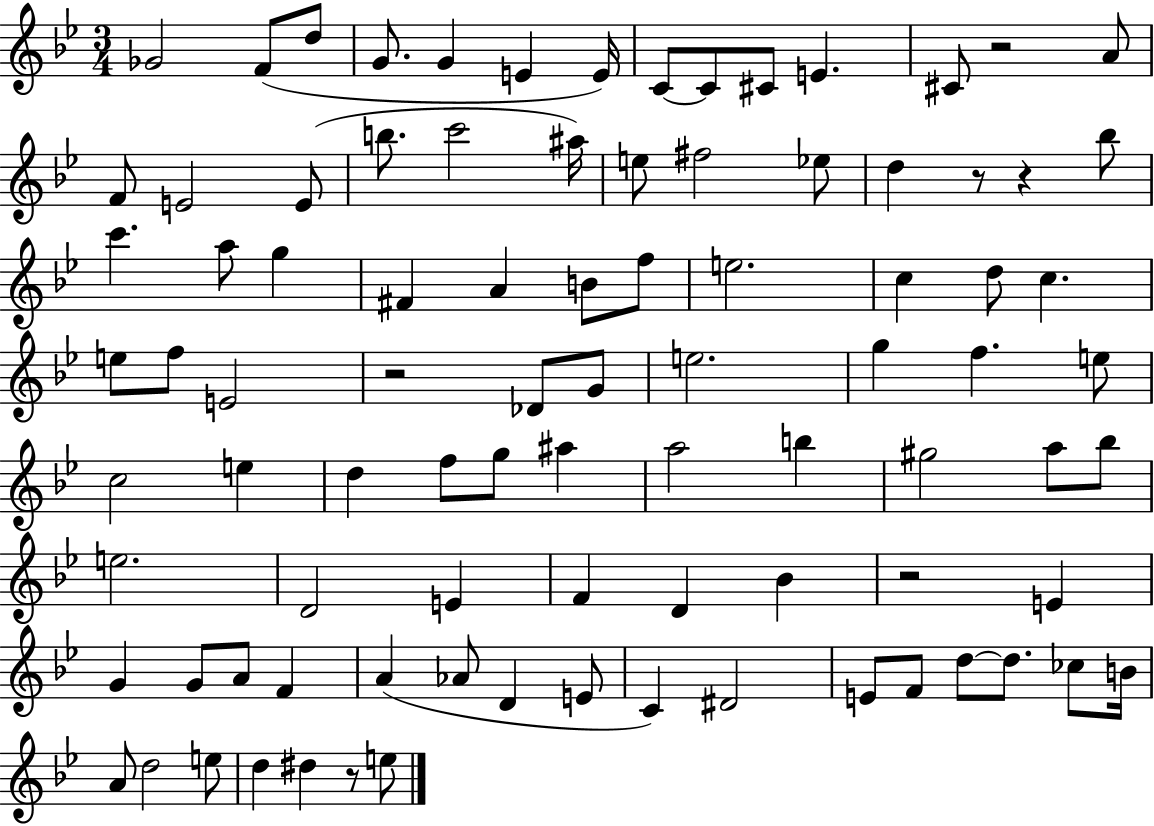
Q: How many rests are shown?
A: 6